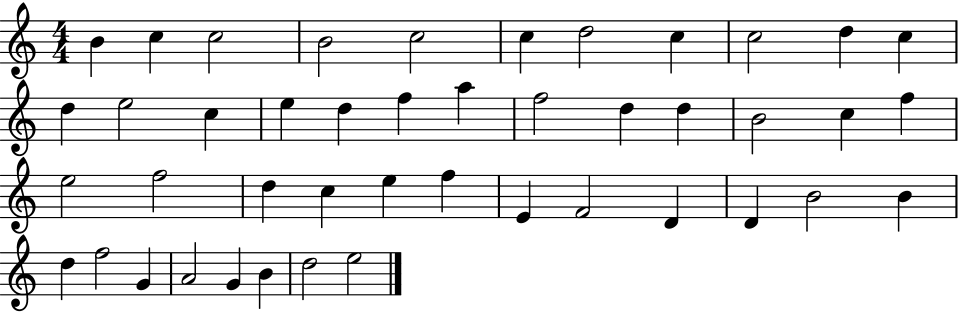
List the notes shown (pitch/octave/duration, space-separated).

B4/q C5/q C5/h B4/h C5/h C5/q D5/h C5/q C5/h D5/q C5/q D5/q E5/h C5/q E5/q D5/q F5/q A5/q F5/h D5/q D5/q B4/h C5/q F5/q E5/h F5/h D5/q C5/q E5/q F5/q E4/q F4/h D4/q D4/q B4/h B4/q D5/q F5/h G4/q A4/h G4/q B4/q D5/h E5/h